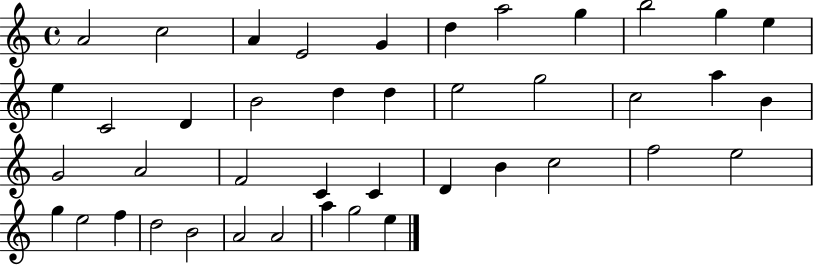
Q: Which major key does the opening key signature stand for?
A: C major